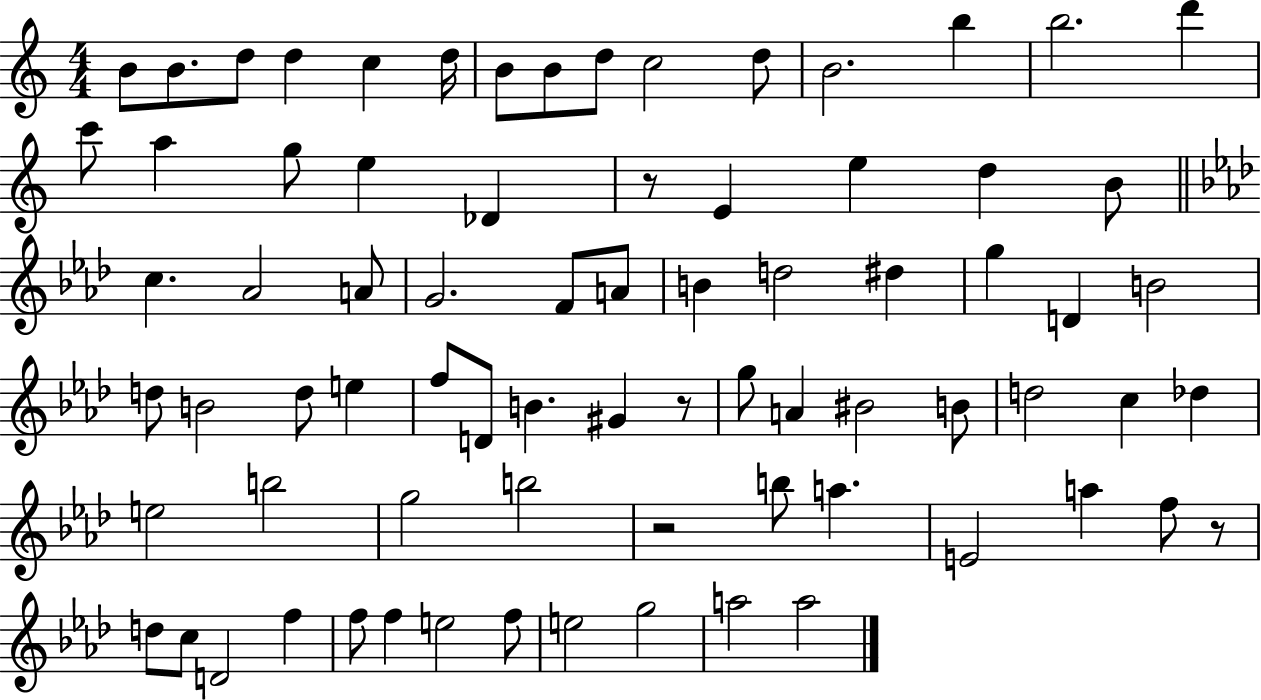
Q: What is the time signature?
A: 4/4